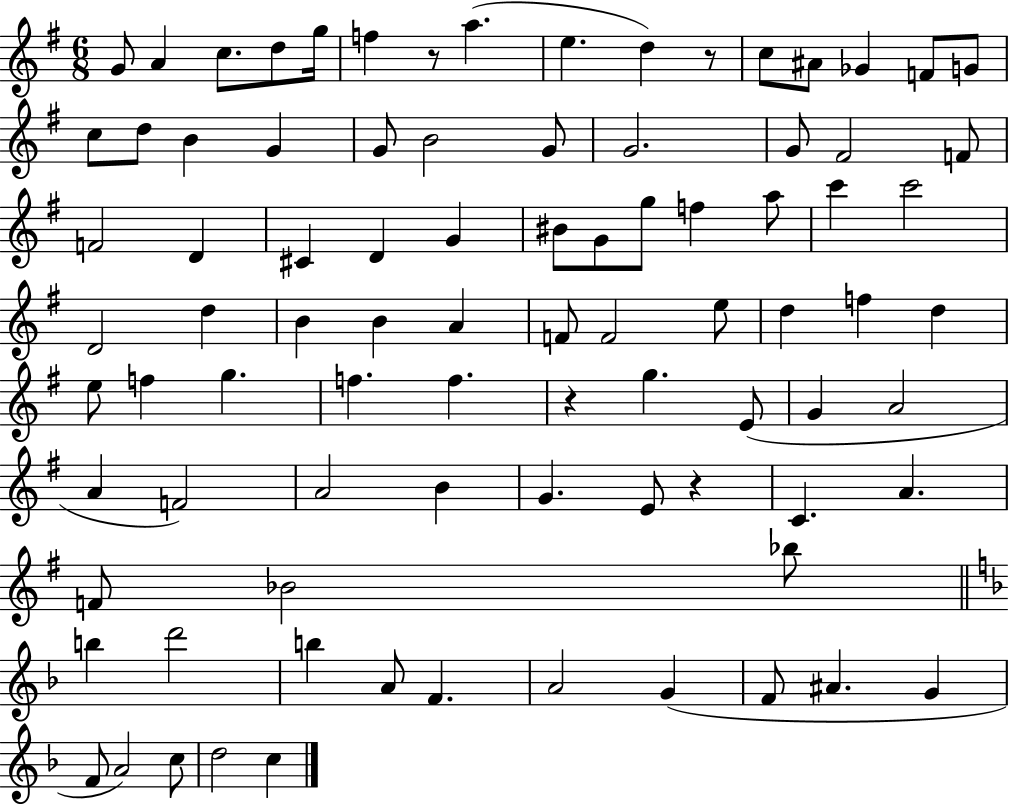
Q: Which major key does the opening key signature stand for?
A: G major